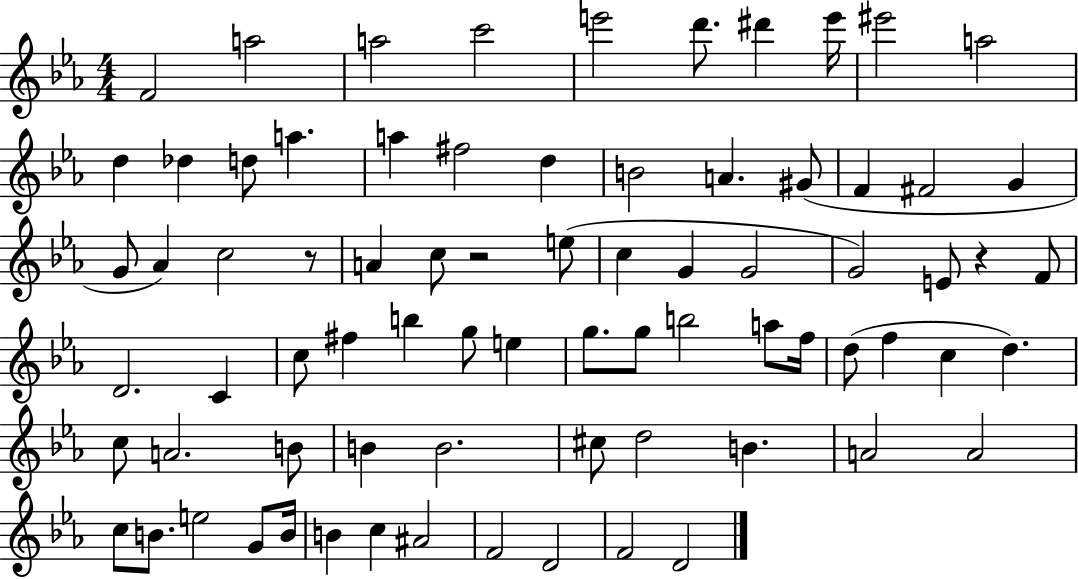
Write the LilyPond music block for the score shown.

{
  \clef treble
  \numericTimeSignature
  \time 4/4
  \key ees \major
  f'2 a''2 | a''2 c'''2 | e'''2 d'''8. dis'''4 e'''16 | eis'''2 a''2 | \break d''4 des''4 d''8 a''4. | a''4 fis''2 d''4 | b'2 a'4. gis'8( | f'4 fis'2 g'4 | \break g'8 aes'4) c''2 r8 | a'4 c''8 r2 e''8( | c''4 g'4 g'2 | g'2) e'8 r4 f'8 | \break d'2. c'4 | c''8 fis''4 b''4 g''8 e''4 | g''8. g''8 b''2 a''8 f''16 | d''8( f''4 c''4 d''4.) | \break c''8 a'2. b'8 | b'4 b'2. | cis''8 d''2 b'4. | a'2 a'2 | \break c''8 b'8. e''2 g'8 b'16 | b'4 c''4 ais'2 | f'2 d'2 | f'2 d'2 | \break \bar "|."
}